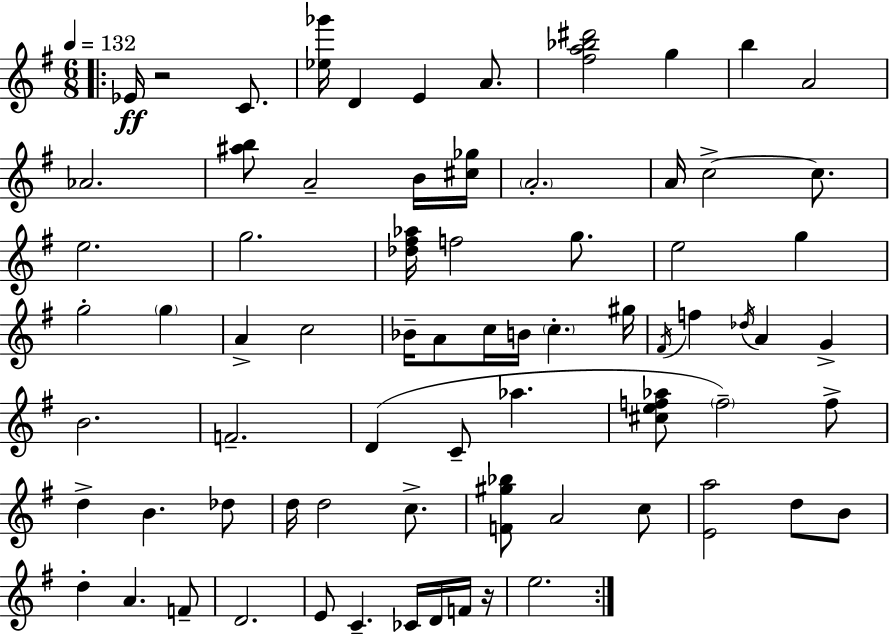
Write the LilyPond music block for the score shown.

{
  \clef treble
  \numericTimeSignature
  \time 6/8
  \key e \minor
  \tempo 4 = 132
  \repeat volta 2 { \bar ".|:" ees'16\ff r2 c'8. | <ees'' ges'''>16 d'4 e'4 a'8. | <fis'' a'' bes'' dis'''>2 g''4 | b''4 a'2 | \break aes'2. | <ais'' b''>8 a'2-- b'16 <cis'' ges''>16 | \parenthesize a'2.-. | a'16 c''2->~ c''8. | \break e''2. | g''2. | <des'' fis'' aes''>16 f''2 g''8. | e''2 g''4 | \break g''2-. \parenthesize g''4 | a'4-> c''2 | bes'16-- a'8 c''16 b'16 \parenthesize c''4.-. gis''16 | \acciaccatura { fis'16 } f''4 \acciaccatura { des''16 } a'4 g'4-> | \break b'2. | f'2.-- | d'4( c'8-- aes''4. | <cis'' e'' f'' aes''>8 \parenthesize f''2--) f''8-> | \break d''4-> b'4. des''8 | d''16 d''2 c''8.-> | <f' gis'' bes''>8 a'2 c''8 | <e' a''>2 d''8 b'8 | \break d''4-. a'4. f'8-- | d'2. | e'8 c'4.-- ces'16 d'16 f'16 r16 | e''2. | \break }
}